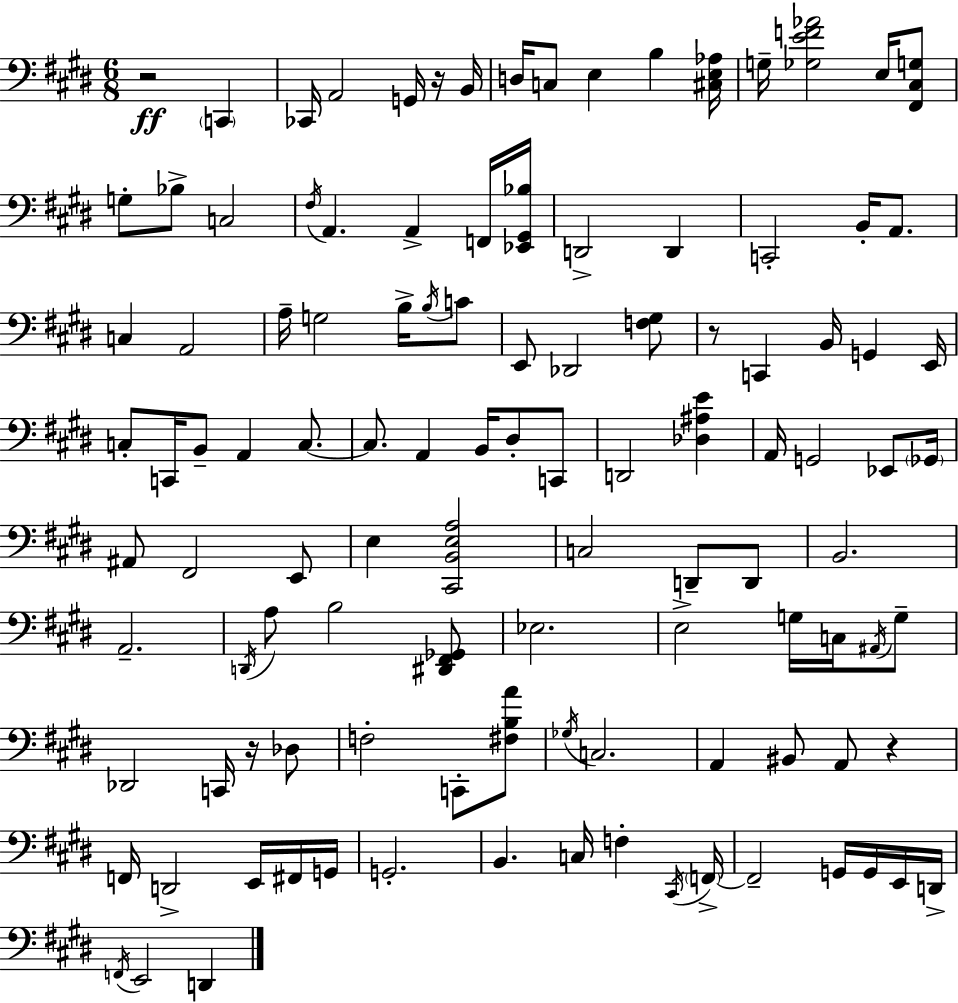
{
  \clef bass
  \numericTimeSignature
  \time 6/8
  \key e \major
  r2\ff \parenthesize c,4 | ces,16 a,2 g,16 r16 b,16 | d16 c8 e4 b4 <cis e aes>16 | g16-- <ges e' f' aes'>2 e16 <fis, cis g>8 | \break g8-. bes8-> c2 | \acciaccatura { fis16 } a,4. a,4-> f,16 <ees, gis, bes>16 | d,2-> d,4 | c,2-. b,16-. a,8. | \break c4 a,2 | a16-- g2 b16-> \acciaccatura { b16 } c'8 | e,8 des,2 <f gis>8 | r8 c,4 b,16 g,4 e,16 | \break c8-. c,16 b,8-- a,4 c8.~ | c8. a,4 b,16 dis8-. c,8 | d,2 <des ais e'>4 | a,16 g,2 ees,8 \parenthesize ges,16 | \break ais,8 fis,2 e,8 | e4 <cis, b, e a>2 | c2 d,8-- d,8 | b,2. | \break a,2.-- | \acciaccatura { d,16 } a8 b2 <dis, fis, ges,>8 | ees2. | e2-> g16 c16 \acciaccatura { ais,16 } g8-- | \break des,2 c,16 r16 des8 | f2-. c,8-. <fis b a'>8 | \acciaccatura { ges16 } c2. | a,4 bis,8 a,8 r4 | \break f,16 d,2-> e,16 fis,16 g,16 | g,2.-. | b,4. c16 f4-. \acciaccatura { cis,16 } \parenthesize f,16->~ | f,2-- g,16 g,16 e,16 d,16-> | \break \acciaccatura { f,16 } e,2 d,4 | \bar "|."
}